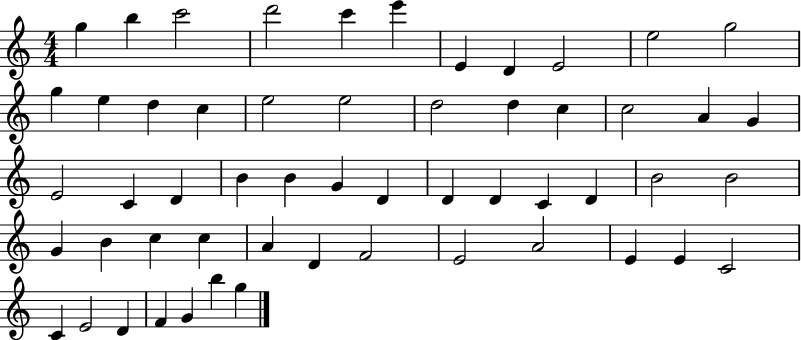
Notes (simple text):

G5/q B5/q C6/h D6/h C6/q E6/q E4/q D4/q E4/h E5/h G5/h G5/q E5/q D5/q C5/q E5/h E5/h D5/h D5/q C5/q C5/h A4/q G4/q E4/h C4/q D4/q B4/q B4/q G4/q D4/q D4/q D4/q C4/q D4/q B4/h B4/h G4/q B4/q C5/q C5/q A4/q D4/q F4/h E4/h A4/h E4/q E4/q C4/h C4/q E4/h D4/q F4/q G4/q B5/q G5/q